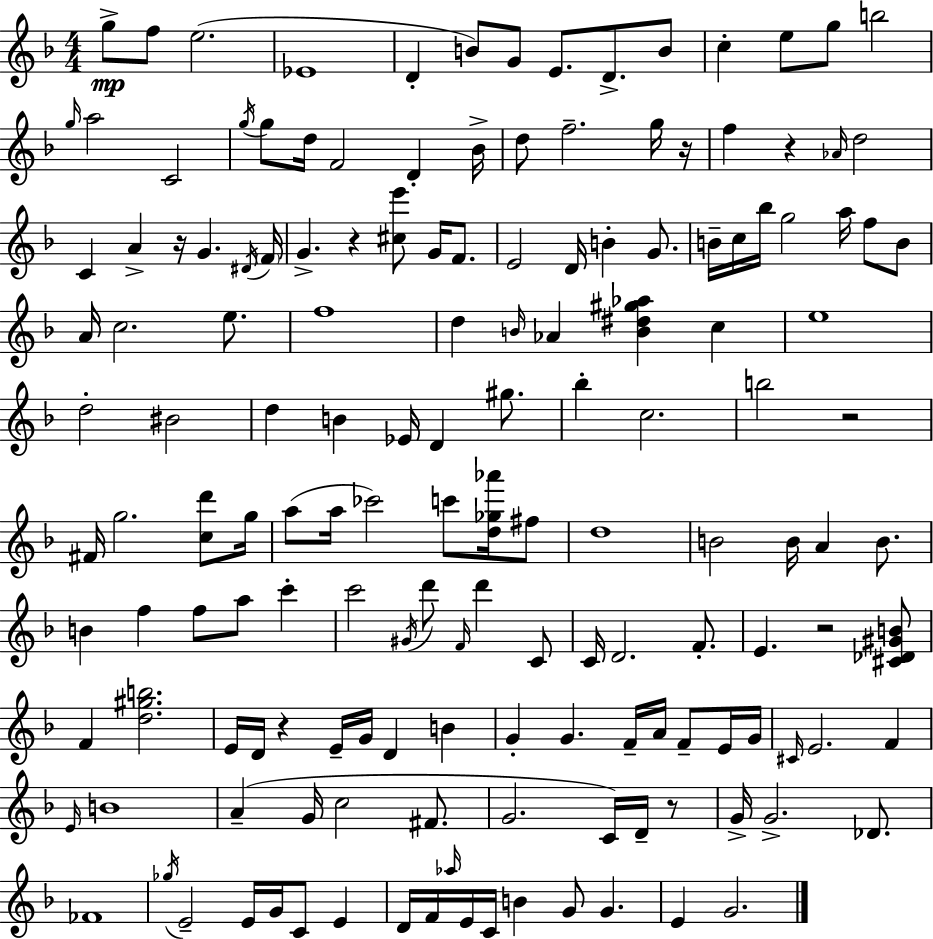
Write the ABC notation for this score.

X:1
T:
M:4/4
L:1/8
K:Dm
!mp!!accent!g f (e6 | _E8 | .D2 =B) G E3/2 !accent!D3/2 =B | .c2 e g =b4 |
{g/2} a4 C4 | {/g/2} g d/2 F4 .D2 !accent!B/2 | d !tenuto!f6 g/2 z/2 | f2 z2 {_A/2} d4 |
C2 !accent!A2 z/2 G3 {/^D/2} F/2 | !accent!G3 z2 [^ce'] G/2 F3/2 | E4 D/2 .=B2 G3/2 | !tenuto!=B/2 c/2 _b/2 g4 a/2 f =B |
A/2 c6 e3/2 | f8 | d2 {=B/2} _A2 [=B^d^g_a]2 c2 | e8 |
.d4 ^B4 | d2 =B2 _E/2 D2 ^g3/2 | .b2 c6 | =b4 z4 |
^F/2 g6 [cd'] g/2 | (a a/2 _c'4) =c' [d_g_a']/2 ^f | d8 | =B4 =B/2 A2 =B3/2 |
=B2 f2 f a .c'2 | c'4 {/^G/2} d' {F/2} d'2 C | C/2 D6 .F3/2 | E3 z4 [^C_D^G=B] |
F2 [d^g=b]6 | E/2 D/2 z2 !tenuto!E/2 G/2 D2 =B2 | .G2 G3 !tenuto!F/2 A/2 !tenuto!F E/2 G/2 | {^C/2} E6 F2 |
{E/2} =B8 | (!tenuto!A2 G/2 c4 ^F3/2 | G6 C/2) !tenuto!D/2 z | !accent!G/2 !accent!G6 _D3/2 |
_F8 | {/_g/2} !tenuto!E4 E/2 =G/2 C E2 | D/2 F/2 {_a/2} E/2 C/2 =B2 G G3 | E2 G6 |]